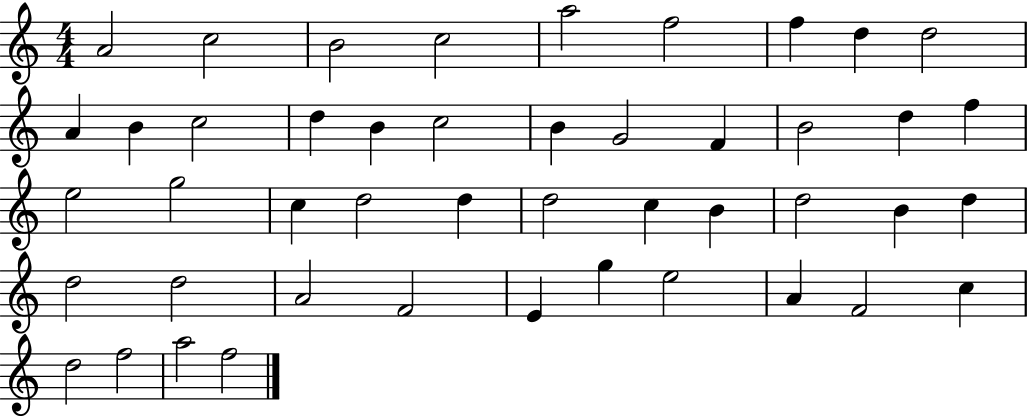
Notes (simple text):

A4/h C5/h B4/h C5/h A5/h F5/h F5/q D5/q D5/h A4/q B4/q C5/h D5/q B4/q C5/h B4/q G4/h F4/q B4/h D5/q F5/q E5/h G5/h C5/q D5/h D5/q D5/h C5/q B4/q D5/h B4/q D5/q D5/h D5/h A4/h F4/h E4/q G5/q E5/h A4/q F4/h C5/q D5/h F5/h A5/h F5/h